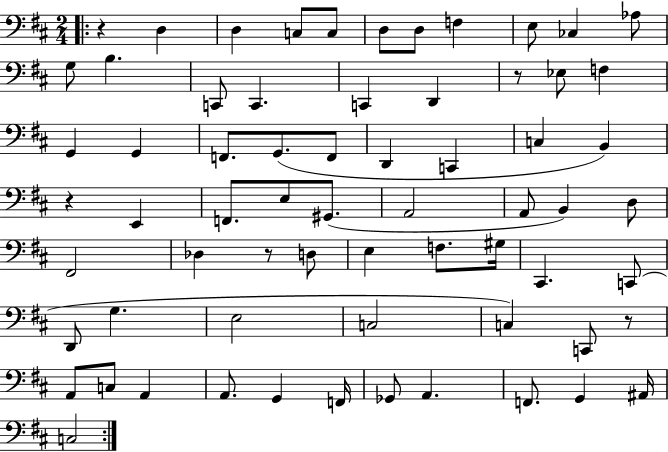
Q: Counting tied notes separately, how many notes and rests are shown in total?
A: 66